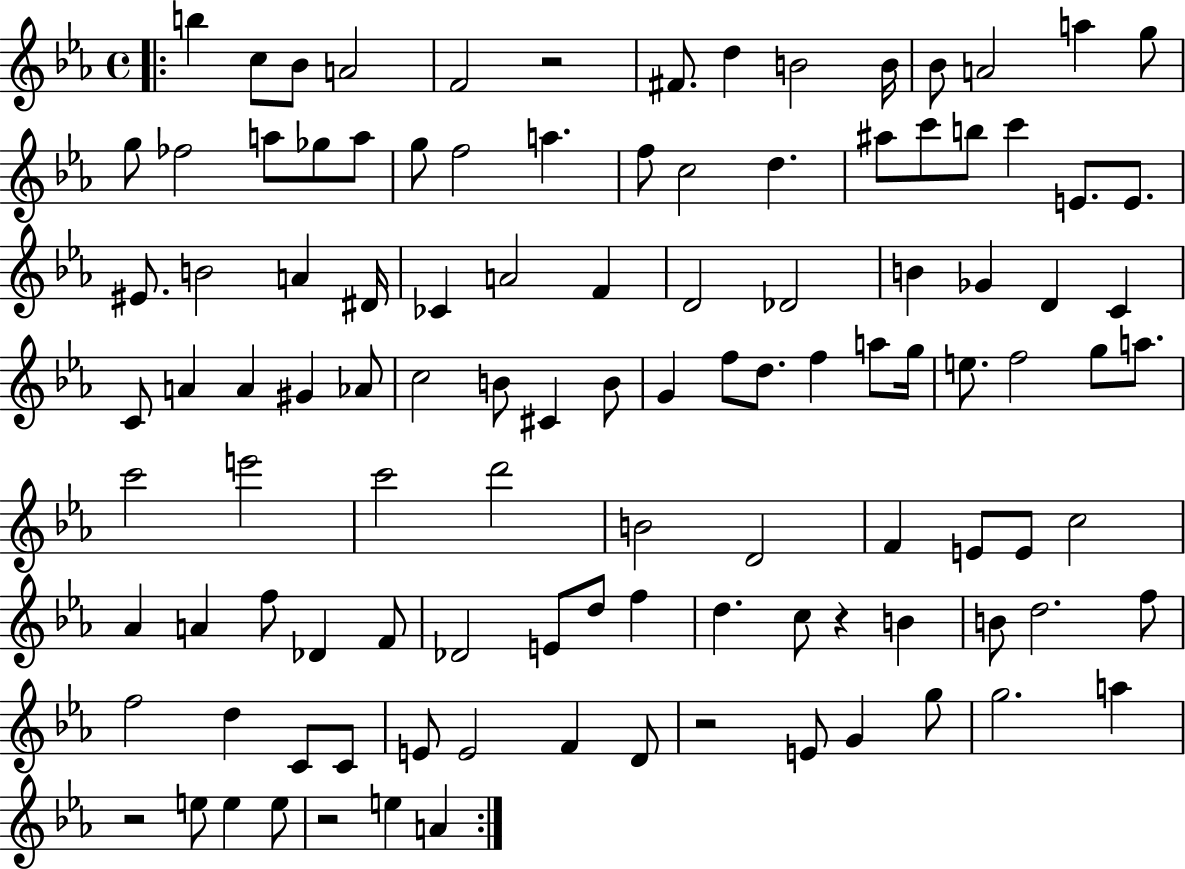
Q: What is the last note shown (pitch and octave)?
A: A4